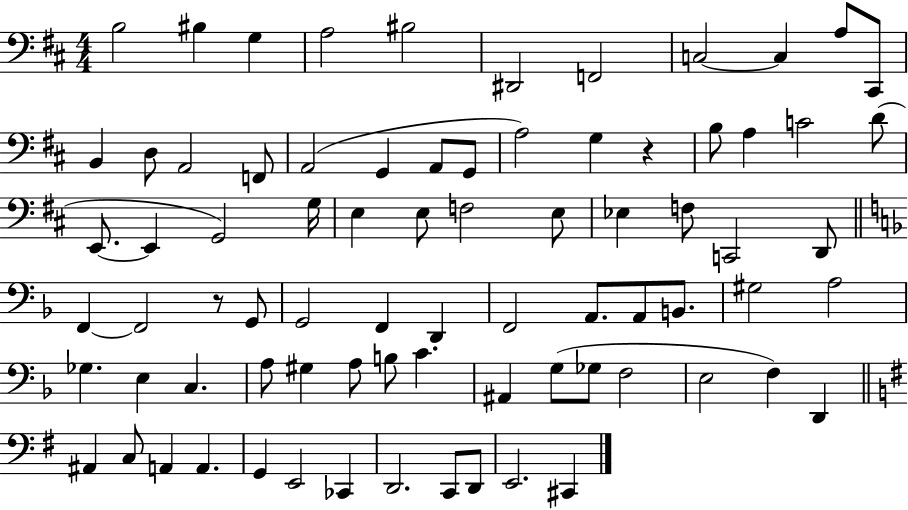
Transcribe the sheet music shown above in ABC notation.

X:1
T:
M:4/4
L:1/8
K:D clef=bass
B,4 ^B,2 G,2 | A,4 ^B,4 | ^D,,4 =F,,4 | =C,4- =C,2 A, ^C,, |
B,,2 D, A,,4 =F,, | (A,,4 G,,2 A,, G,, | A,4) G,2 z2 | B, A,2 =C4 (D |
E,,3/2- E,,2 G,,4) G,/2 | E,2 E, =F,4 E, | _E,2 =F, =C,,4 D,, ||
K:Dm clef=bass
F,,2- F,,4 z G,, | G,,4 F,,2 D,,2 | F,,4 A,,3/2 A,, =B,,3/2 | ^G,4 A,4 |
_G,3 E,2 C,3 | A, ^G,2 A, =B, C3 | ^A,,2 (G, _G, F,4 | E,4 F,2) D,,2 ||
K:G clef=bass
^A,,2 C, =A,,2 =A,,3 | G,,2 E,,4 _C,,2 | D,,6 C,, D,, | E,,6 ^C,,2 |]